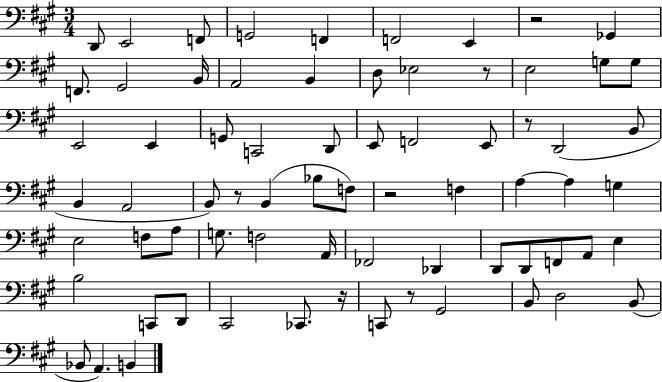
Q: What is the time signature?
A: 3/4